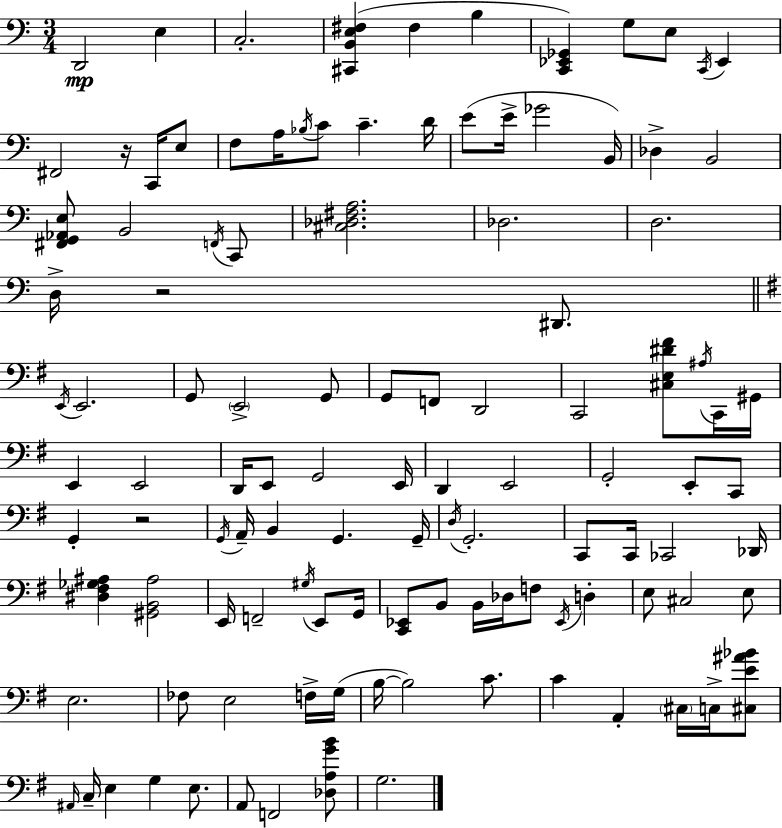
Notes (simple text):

D2/h E3/q C3/h. [C#2,B2,E3,F#3]/q F#3/q B3/q [C2,Eb2,Gb2]/q G3/e E3/e {C2/s} Eb2/q F#2/h R/s C2/s E3/e F3/e A3/s {Bb3/s} C4/e C4/q. D4/s E4/e E4/s Gb4/h B2/s Db3/q B2/h [F#2,G2,Ab2,E3]/e B2/h {F2/s} C2/e [C#3,Db3,F#3,A3]/h. Db3/h. D3/h. D3/s R/h D#2/e. {E2/s} E2/h. G2/e E2/h G2/e G2/e F2/e D2/h C2/h [C#3,E3,D#4,F#4]/e {A#3/s} C2/s G#2/s E2/q E2/h D2/s E2/e G2/h E2/s D2/q E2/h G2/h E2/e C2/e G2/q R/h {G2/s} A2/s B2/q G2/q. G2/s {D3/s} G2/h. C2/e C2/s Cb2/h Db2/s [D#3,F#3,Gb3,A#3]/q [G#2,B2,A#3]/h E2/s F2/h {G#3/s} E2/e G2/s [C2,Eb2]/e B2/e B2/s Db3/s F3/e {Eb2/s} D3/q E3/e C#3/h E3/e E3/h. Fb3/e E3/h F3/s G3/s B3/s B3/h C4/e. C4/q A2/q C#3/s C3/s [C#3,E4,A#4,Bb4]/e {A#2/s} C3/s E3/q G3/q E3/e. A2/e F2/h [Db3,A3,G4,B4]/e G3/h.